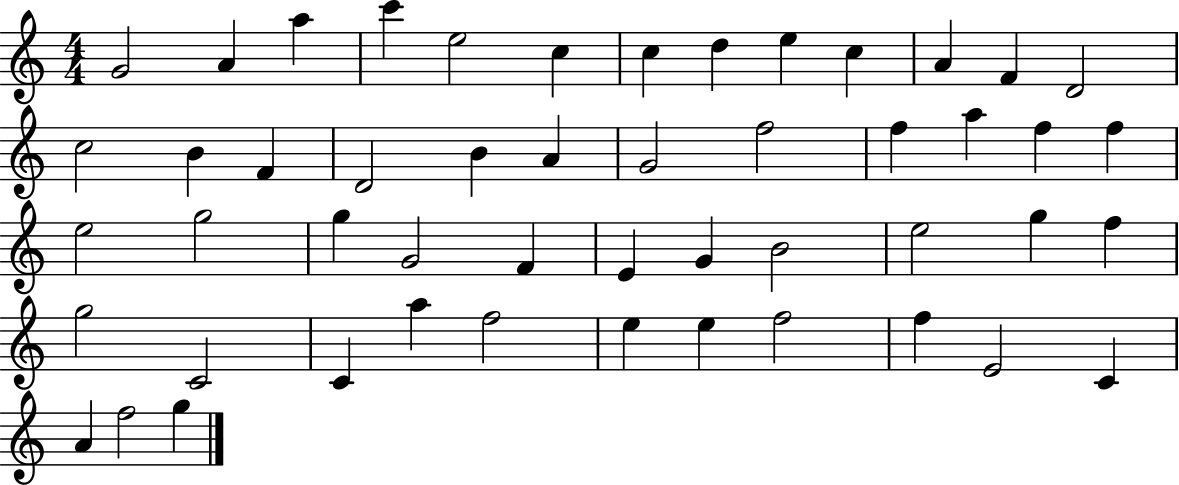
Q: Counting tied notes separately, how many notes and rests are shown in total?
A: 50